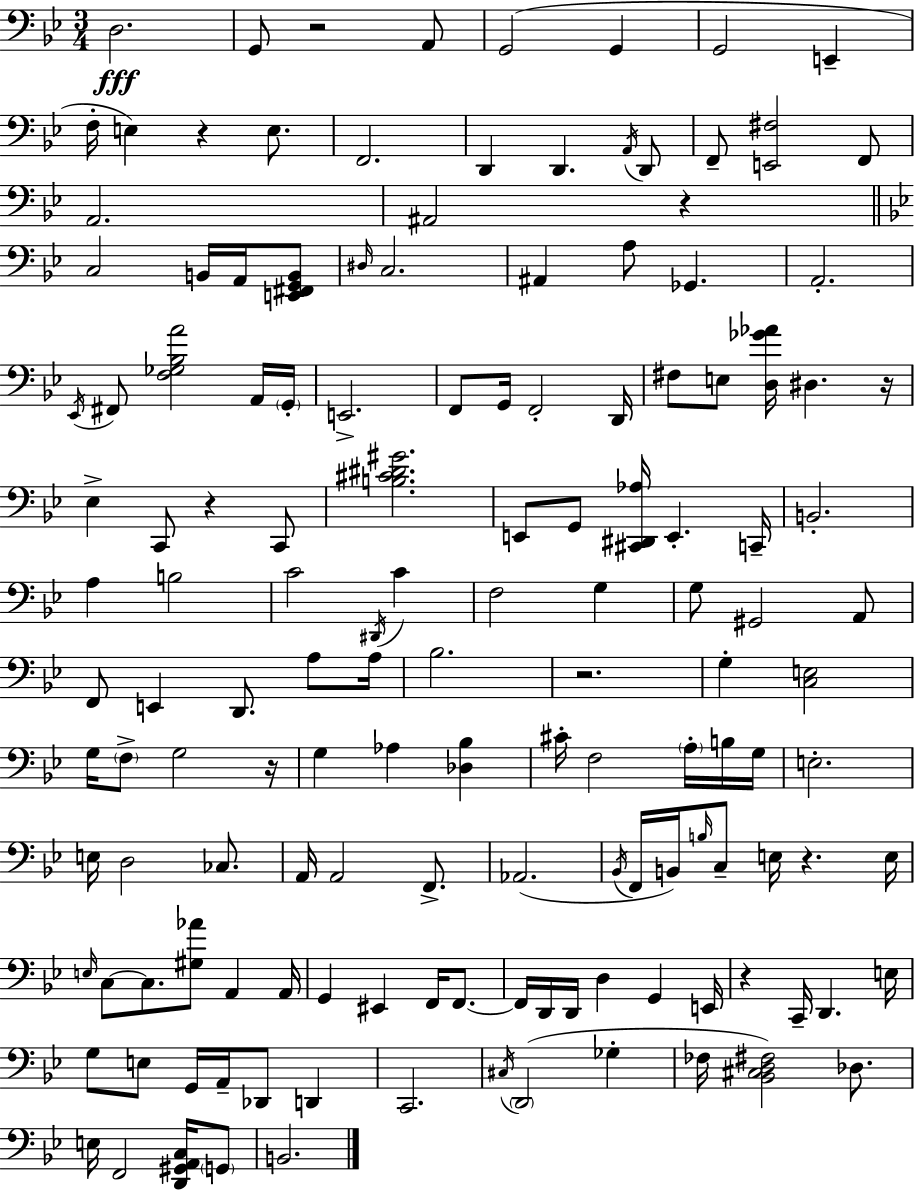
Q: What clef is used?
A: bass